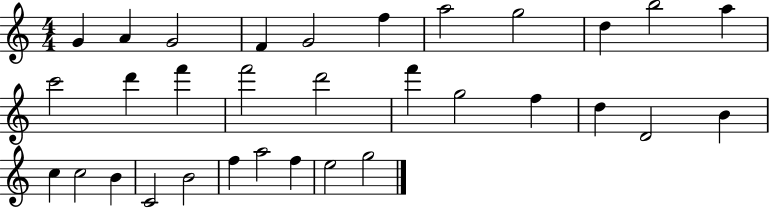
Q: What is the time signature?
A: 4/4